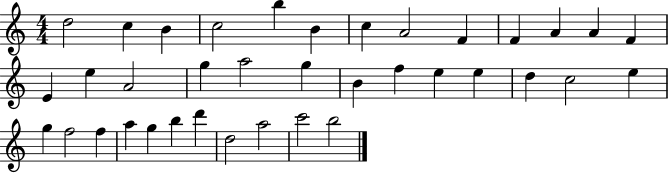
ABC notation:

X:1
T:
M:4/4
L:1/8
K:C
d4 c2 B2 | c4 b2 B2 | c2 A4 F2 | F2 A2 A2 F2 |
E2 e2 A4 | g2 a4 g2 | B2 f2 e2 e2 | d2 c4 e2 |
g2 f4 f2 | a2 g2 b2 d'2 | d4 a4 | c'4 b4 |]